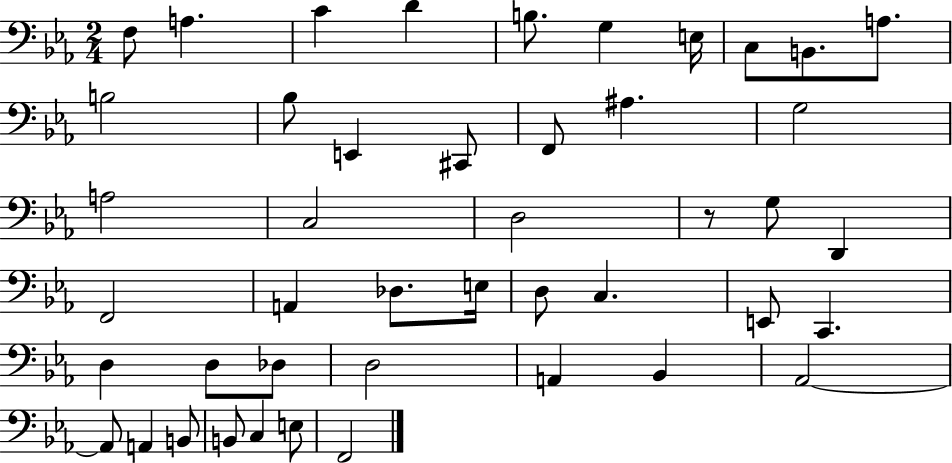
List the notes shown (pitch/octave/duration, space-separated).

F3/e A3/q. C4/q D4/q B3/e. G3/q E3/s C3/e B2/e. A3/e. B3/h Bb3/e E2/q C#2/e F2/e A#3/q. G3/h A3/h C3/h D3/h R/e G3/e D2/q F2/h A2/q Db3/e. E3/s D3/e C3/q. E2/e C2/q. D3/q D3/e Db3/e D3/h A2/q Bb2/q Ab2/h Ab2/e A2/q B2/e B2/e C3/q E3/e F2/h